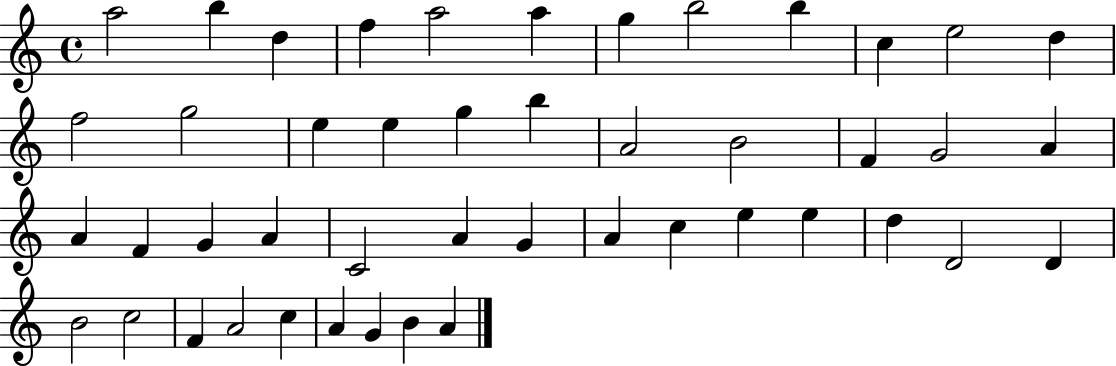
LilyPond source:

{
  \clef treble
  \time 4/4
  \defaultTimeSignature
  \key c \major
  a''2 b''4 d''4 | f''4 a''2 a''4 | g''4 b''2 b''4 | c''4 e''2 d''4 | \break f''2 g''2 | e''4 e''4 g''4 b''4 | a'2 b'2 | f'4 g'2 a'4 | \break a'4 f'4 g'4 a'4 | c'2 a'4 g'4 | a'4 c''4 e''4 e''4 | d''4 d'2 d'4 | \break b'2 c''2 | f'4 a'2 c''4 | a'4 g'4 b'4 a'4 | \bar "|."
}